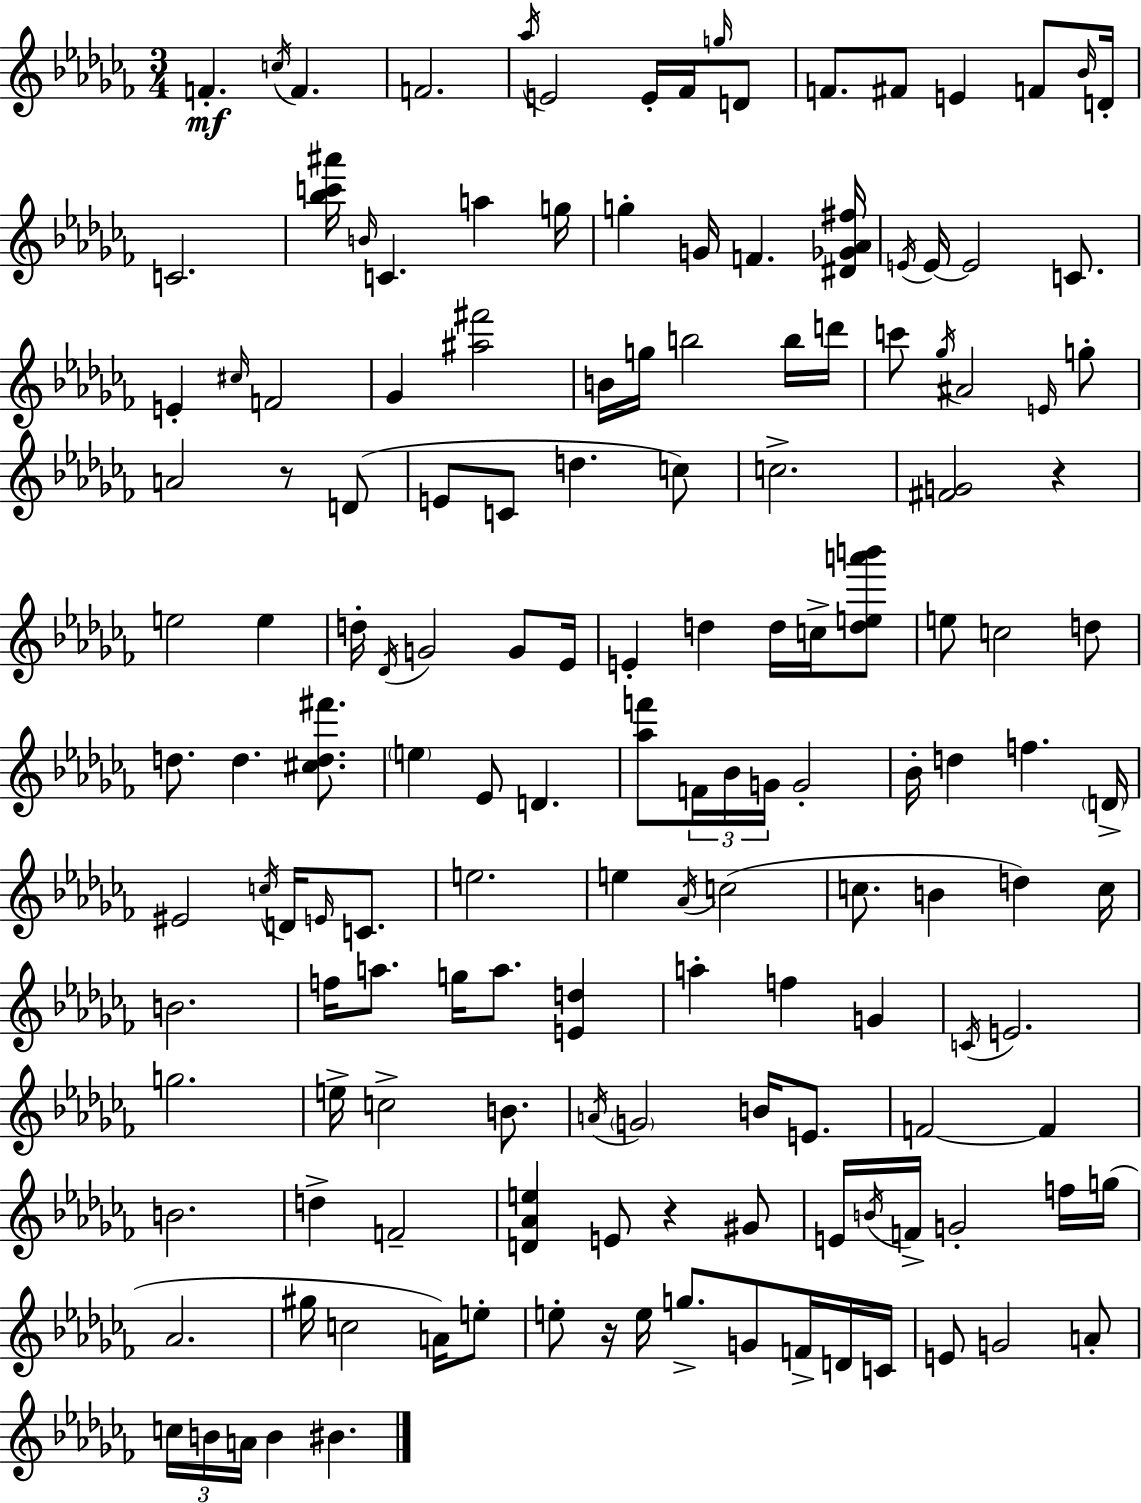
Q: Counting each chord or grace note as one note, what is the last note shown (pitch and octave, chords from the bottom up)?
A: B#4